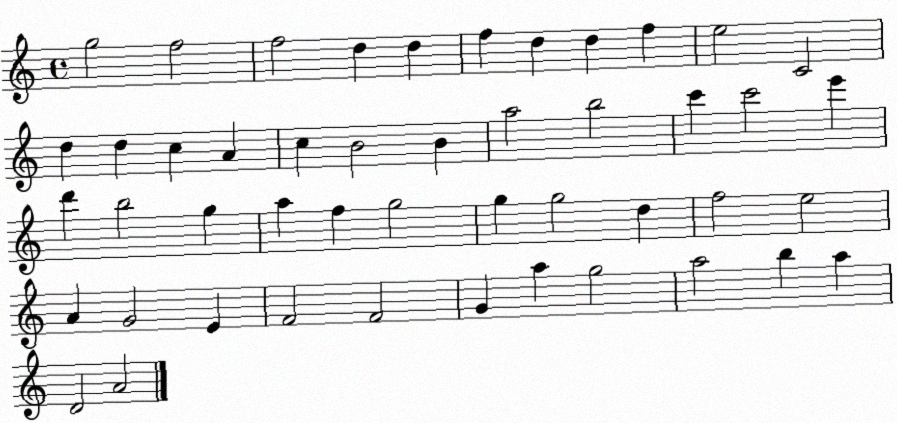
X:1
T:
M:C
L:1/8
K:C
g4 f4 | f4 d2 d2 | f2 d2 d2 f2 | e4 C4 |
d2 d2 c2 A2 | c2 B4 B2 | a4 b4 | c'2 c'4 e'2 |
d'2 b4 g2 | a2 f2 g4 | g2 g4 d2 | f4 e4 |
A2 G4 E2 | F4 F4 | G2 a2 g4 | a4 b2 a2 |
D4 A4 |]